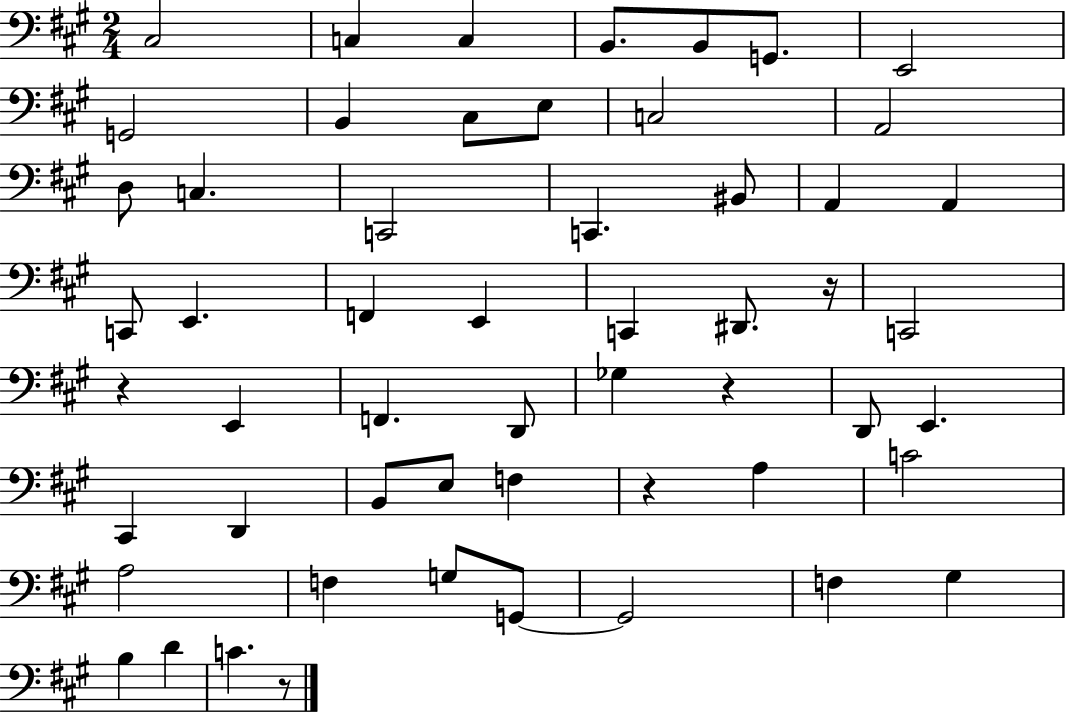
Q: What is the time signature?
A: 2/4